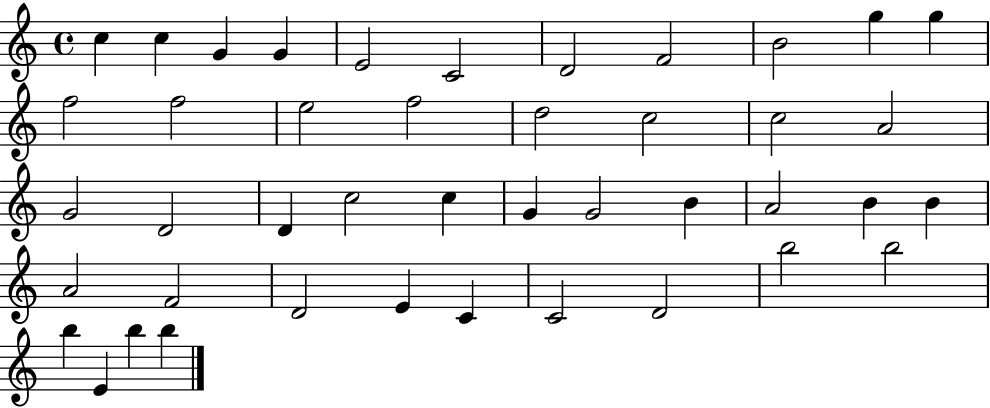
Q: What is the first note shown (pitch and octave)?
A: C5